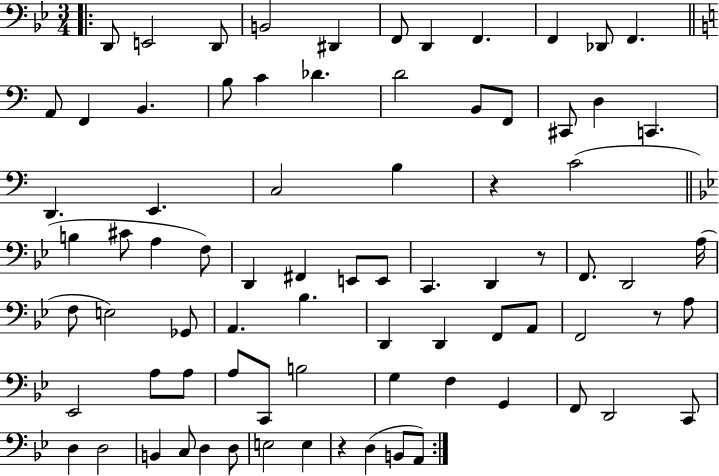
D2/e E2/h D2/e B2/h D#2/q F2/e D2/q F2/q. F2/q Db2/e F2/q. A2/e F2/q B2/q. B3/e C4/q Db4/q. D4/h B2/e F2/e C#2/e D3/q C2/q. D2/q. E2/q. C3/h B3/q R/q C4/h B3/q C#4/e A3/q F3/e D2/q F#2/q E2/e E2/e C2/q. D2/q R/e F2/e. D2/h A3/s F3/e E3/h Gb2/e A2/q. Bb3/q. D2/q D2/q F2/e A2/e F2/h R/e A3/e Eb2/h A3/e A3/e A3/e C2/e B3/h G3/q F3/q G2/q F2/e D2/h C2/e D3/q D3/h B2/q C3/e D3/q D3/e E3/h E3/q R/q D3/q B2/e A2/e